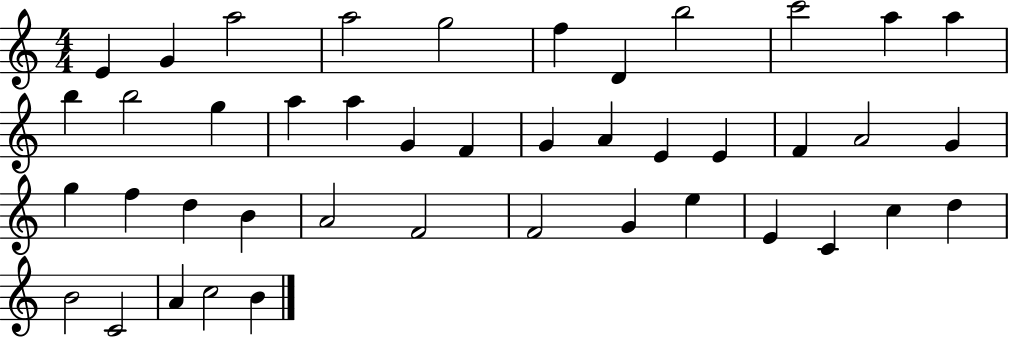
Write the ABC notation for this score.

X:1
T:
M:4/4
L:1/8
K:C
E2 G2 a4 | a4 g4 | f2 D2 b4 | c'4 a2 a2 |
b2 b4 g2 | a2 a2 G2 F2 | G2 A2 E2 E2 | F2 A4 G2 |
g2 f2 d2 B2 | A4 F4 | F4 G2 e2 | E2 C2 c2 d2 |
B4 C4 | A2 c4 B2 |]